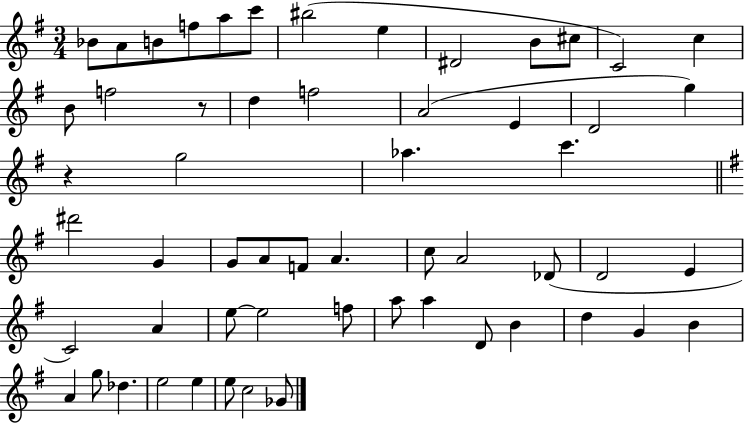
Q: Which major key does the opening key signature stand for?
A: G major